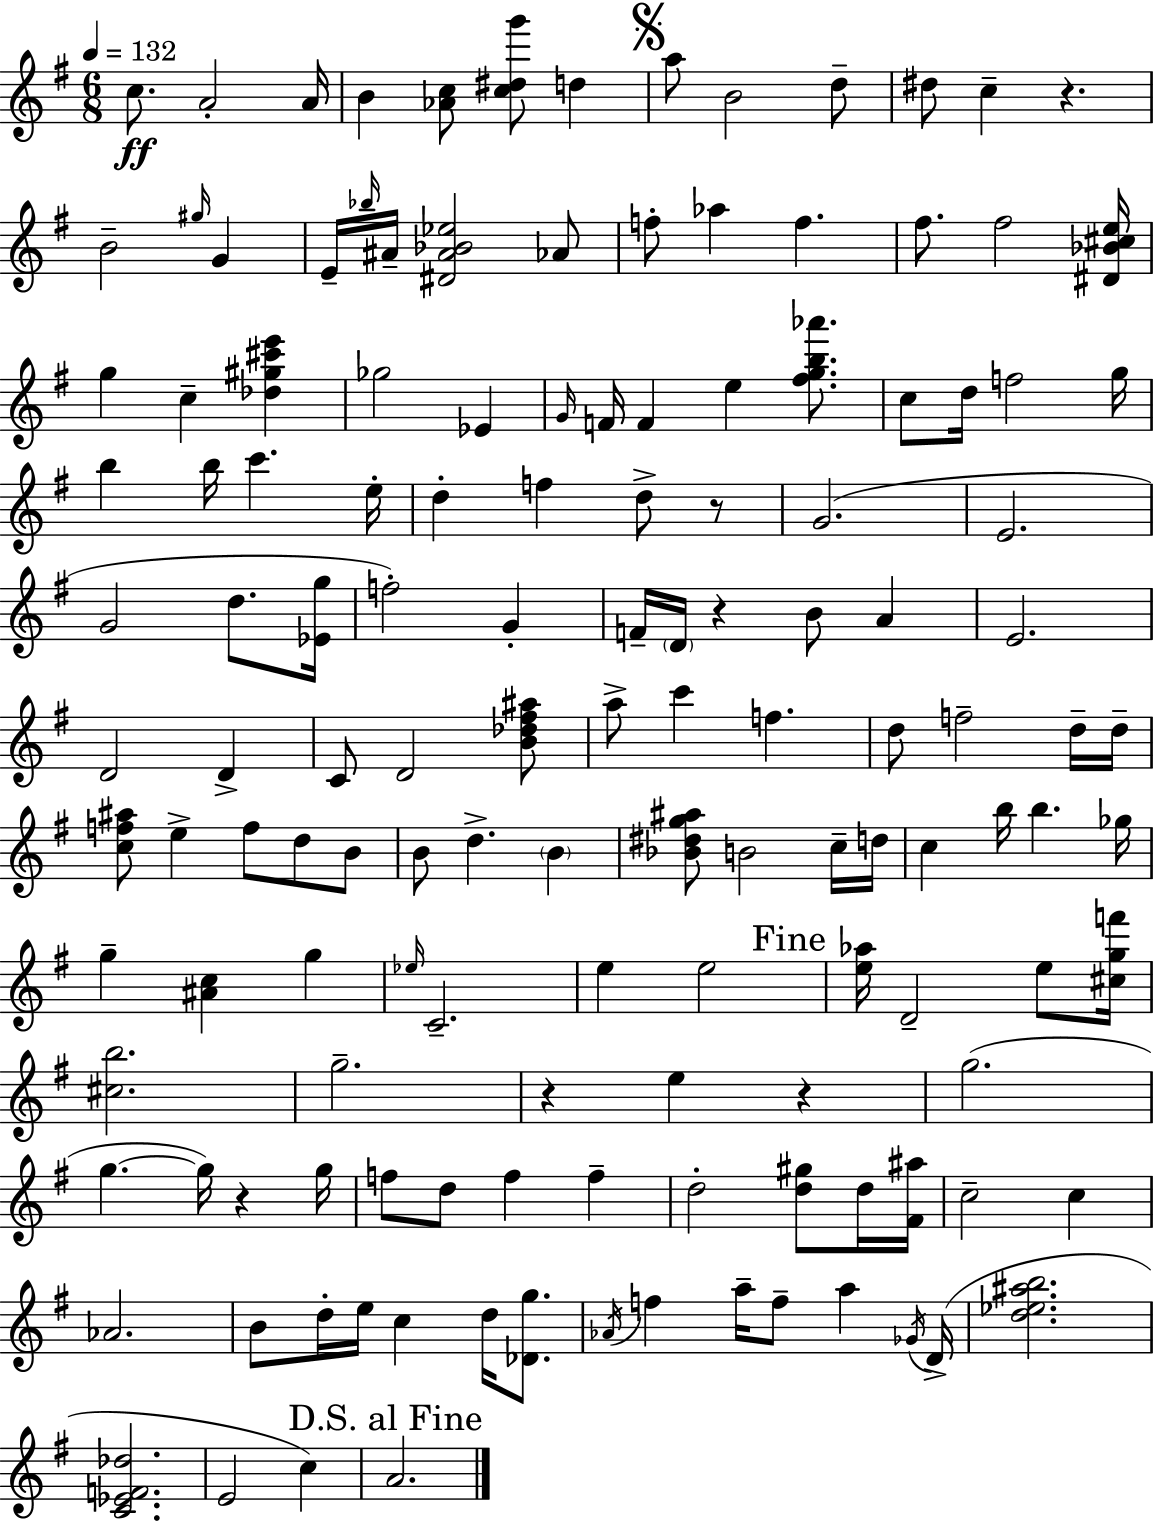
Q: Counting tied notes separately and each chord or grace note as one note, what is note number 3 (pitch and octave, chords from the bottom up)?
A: A4